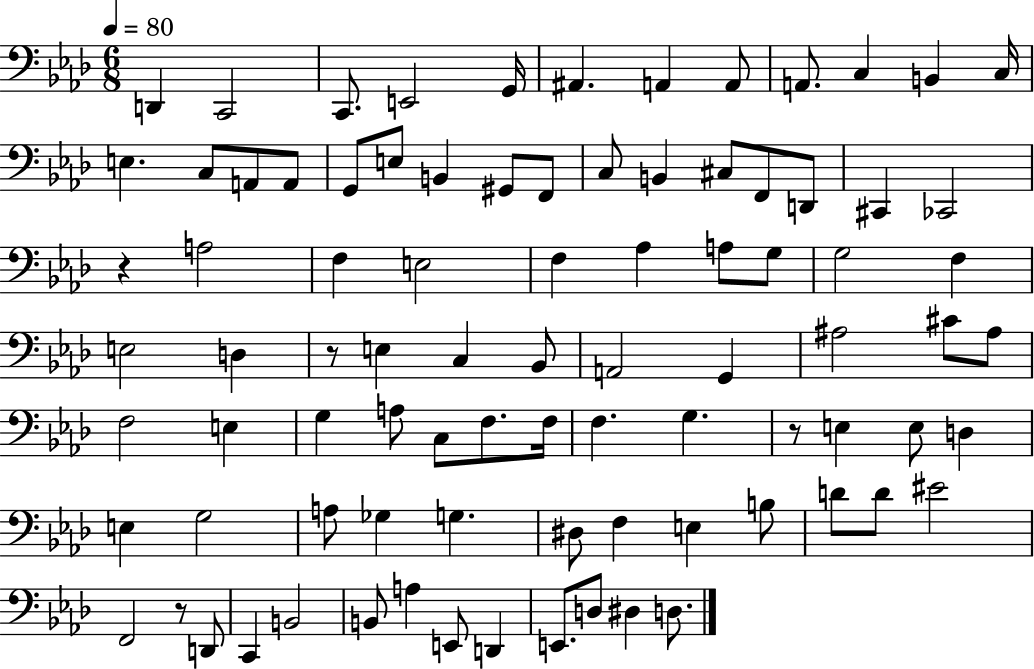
{
  \clef bass
  \numericTimeSignature
  \time 6/8
  \key aes \major
  \tempo 4 = 80
  d,4 c,2 | c,8. e,2 g,16 | ais,4. a,4 a,8 | a,8. c4 b,4 c16 | \break e4. c8 a,8 a,8 | g,8 e8 b,4 gis,8 f,8 | c8 b,4 cis8 f,8 d,8 | cis,4 ces,2 | \break r4 a2 | f4 e2 | f4 aes4 a8 g8 | g2 f4 | \break e2 d4 | r8 e4 c4 bes,8 | a,2 g,4 | ais2 cis'8 ais8 | \break f2 e4 | g4 a8 c8 f8. f16 | f4. g4. | r8 e4 e8 d4 | \break e4 g2 | a8 ges4 g4. | dis8 f4 e4 b8 | d'8 d'8 eis'2 | \break f,2 r8 d,8 | c,4 b,2 | b,8 a4 e,8 d,4 | e,8. d8 dis4 d8. | \break \bar "|."
}